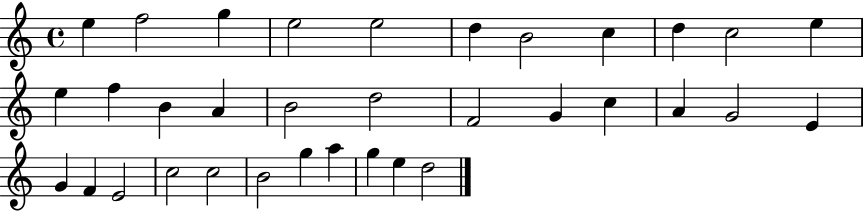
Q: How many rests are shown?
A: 0